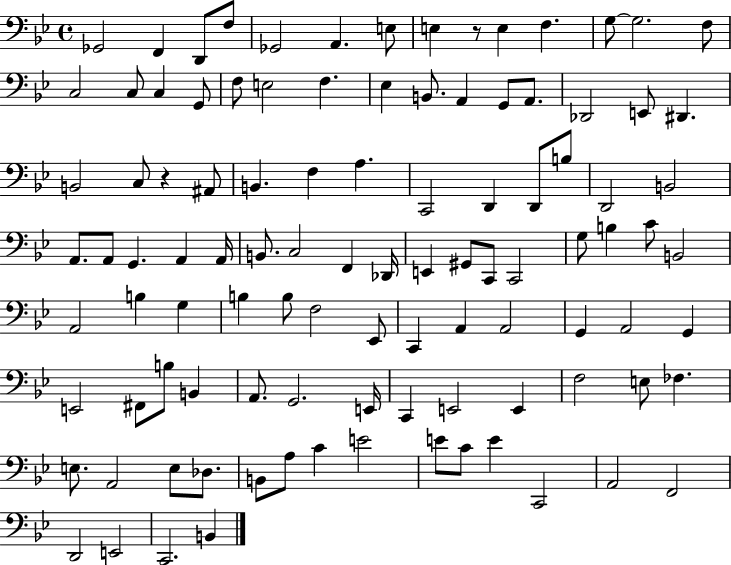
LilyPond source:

{
  \clef bass
  \time 4/4
  \defaultTimeSignature
  \key bes \major
  ges,2 f,4 d,8 f8 | ges,2 a,4. e8 | e4 r8 e4 f4. | g8~ g2. f8 | \break c2 c8 c4 g,8 | f8 e2 f4. | ees4 b,8. a,4 g,8 a,8. | des,2 e,8 dis,4. | \break b,2 c8 r4 ais,8 | b,4. f4 a4. | c,2 d,4 d,8 b8 | d,2 b,2 | \break a,8. a,8 g,4. a,4 a,16 | b,8. c2 f,4 des,16 | e,4 gis,8 c,8 c,2 | g8 b4 c'8 b,2 | \break a,2 b4 g4 | b4 b8 f2 ees,8 | c,4 a,4 a,2 | g,4 a,2 g,4 | \break e,2 fis,8 b8 b,4 | a,8. g,2. e,16 | c,4 e,2 e,4 | f2 e8 fes4. | \break e8. a,2 e8 des8. | b,8 a8 c'4 e'2 | e'8 c'8 e'4 c,2 | a,2 f,2 | \break d,2 e,2 | c,2. b,4 | \bar "|."
}